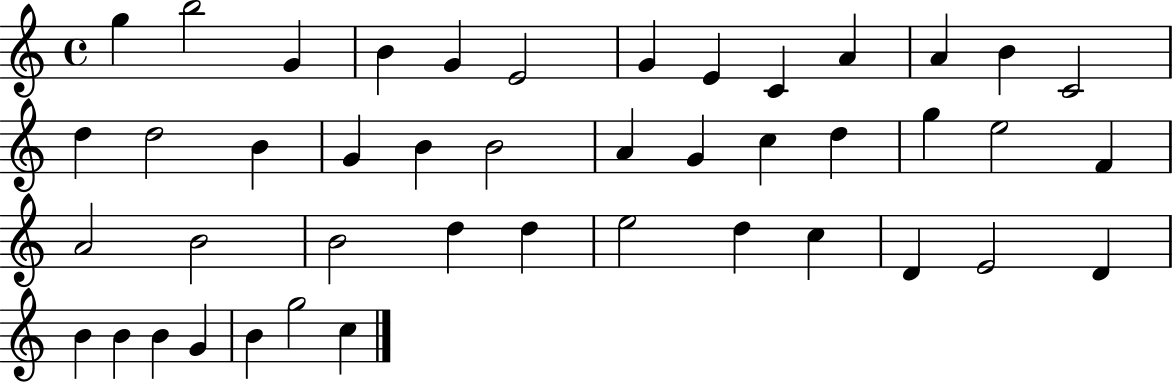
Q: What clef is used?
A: treble